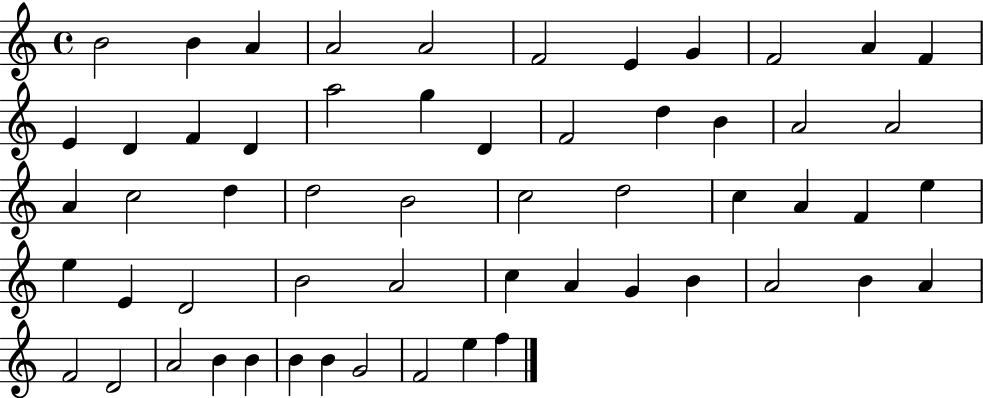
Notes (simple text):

B4/h B4/q A4/q A4/h A4/h F4/h E4/q G4/q F4/h A4/q F4/q E4/q D4/q F4/q D4/q A5/h G5/q D4/q F4/h D5/q B4/q A4/h A4/h A4/q C5/h D5/q D5/h B4/h C5/h D5/h C5/q A4/q F4/q E5/q E5/q E4/q D4/h B4/h A4/h C5/q A4/q G4/q B4/q A4/h B4/q A4/q F4/h D4/h A4/h B4/q B4/q B4/q B4/q G4/h F4/h E5/q F5/q